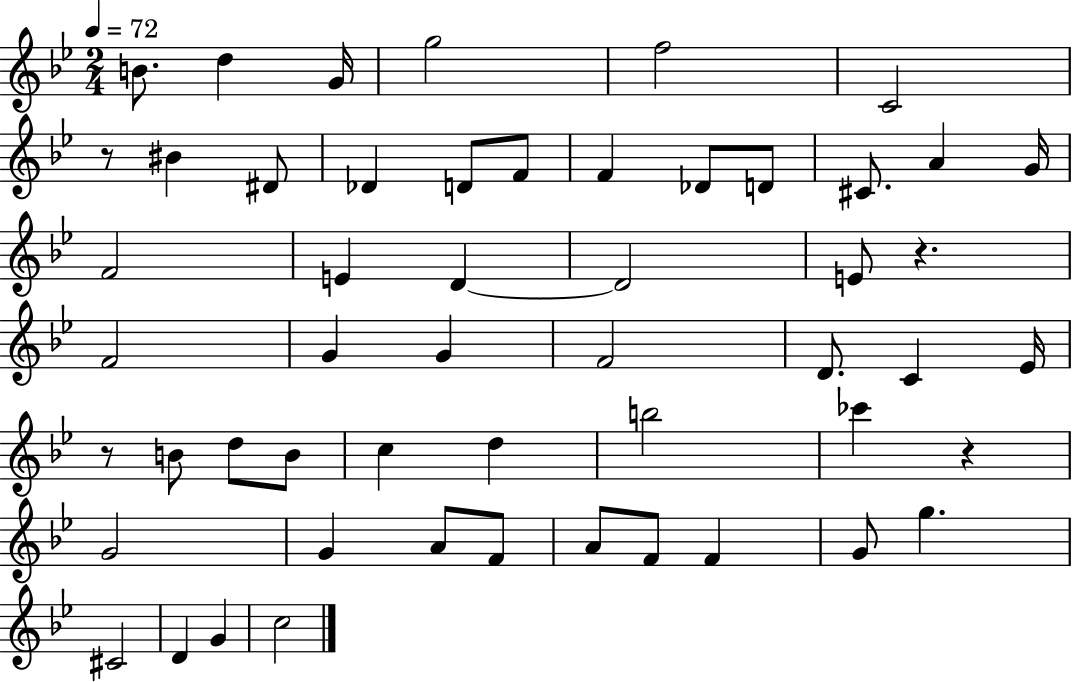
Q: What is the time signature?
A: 2/4